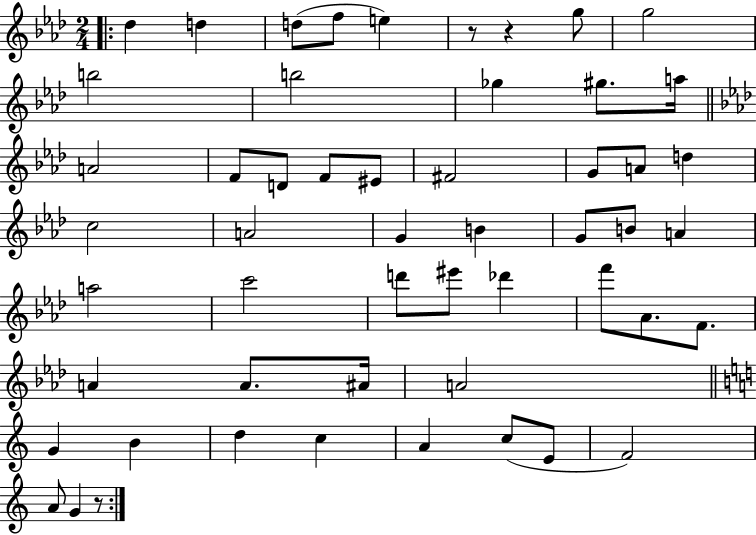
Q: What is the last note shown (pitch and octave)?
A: G4